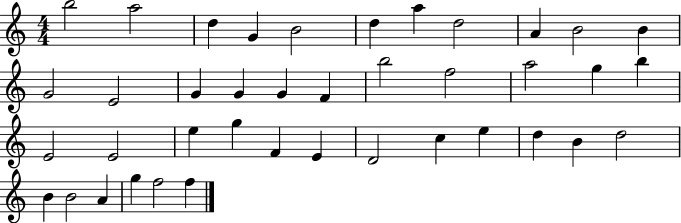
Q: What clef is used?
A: treble